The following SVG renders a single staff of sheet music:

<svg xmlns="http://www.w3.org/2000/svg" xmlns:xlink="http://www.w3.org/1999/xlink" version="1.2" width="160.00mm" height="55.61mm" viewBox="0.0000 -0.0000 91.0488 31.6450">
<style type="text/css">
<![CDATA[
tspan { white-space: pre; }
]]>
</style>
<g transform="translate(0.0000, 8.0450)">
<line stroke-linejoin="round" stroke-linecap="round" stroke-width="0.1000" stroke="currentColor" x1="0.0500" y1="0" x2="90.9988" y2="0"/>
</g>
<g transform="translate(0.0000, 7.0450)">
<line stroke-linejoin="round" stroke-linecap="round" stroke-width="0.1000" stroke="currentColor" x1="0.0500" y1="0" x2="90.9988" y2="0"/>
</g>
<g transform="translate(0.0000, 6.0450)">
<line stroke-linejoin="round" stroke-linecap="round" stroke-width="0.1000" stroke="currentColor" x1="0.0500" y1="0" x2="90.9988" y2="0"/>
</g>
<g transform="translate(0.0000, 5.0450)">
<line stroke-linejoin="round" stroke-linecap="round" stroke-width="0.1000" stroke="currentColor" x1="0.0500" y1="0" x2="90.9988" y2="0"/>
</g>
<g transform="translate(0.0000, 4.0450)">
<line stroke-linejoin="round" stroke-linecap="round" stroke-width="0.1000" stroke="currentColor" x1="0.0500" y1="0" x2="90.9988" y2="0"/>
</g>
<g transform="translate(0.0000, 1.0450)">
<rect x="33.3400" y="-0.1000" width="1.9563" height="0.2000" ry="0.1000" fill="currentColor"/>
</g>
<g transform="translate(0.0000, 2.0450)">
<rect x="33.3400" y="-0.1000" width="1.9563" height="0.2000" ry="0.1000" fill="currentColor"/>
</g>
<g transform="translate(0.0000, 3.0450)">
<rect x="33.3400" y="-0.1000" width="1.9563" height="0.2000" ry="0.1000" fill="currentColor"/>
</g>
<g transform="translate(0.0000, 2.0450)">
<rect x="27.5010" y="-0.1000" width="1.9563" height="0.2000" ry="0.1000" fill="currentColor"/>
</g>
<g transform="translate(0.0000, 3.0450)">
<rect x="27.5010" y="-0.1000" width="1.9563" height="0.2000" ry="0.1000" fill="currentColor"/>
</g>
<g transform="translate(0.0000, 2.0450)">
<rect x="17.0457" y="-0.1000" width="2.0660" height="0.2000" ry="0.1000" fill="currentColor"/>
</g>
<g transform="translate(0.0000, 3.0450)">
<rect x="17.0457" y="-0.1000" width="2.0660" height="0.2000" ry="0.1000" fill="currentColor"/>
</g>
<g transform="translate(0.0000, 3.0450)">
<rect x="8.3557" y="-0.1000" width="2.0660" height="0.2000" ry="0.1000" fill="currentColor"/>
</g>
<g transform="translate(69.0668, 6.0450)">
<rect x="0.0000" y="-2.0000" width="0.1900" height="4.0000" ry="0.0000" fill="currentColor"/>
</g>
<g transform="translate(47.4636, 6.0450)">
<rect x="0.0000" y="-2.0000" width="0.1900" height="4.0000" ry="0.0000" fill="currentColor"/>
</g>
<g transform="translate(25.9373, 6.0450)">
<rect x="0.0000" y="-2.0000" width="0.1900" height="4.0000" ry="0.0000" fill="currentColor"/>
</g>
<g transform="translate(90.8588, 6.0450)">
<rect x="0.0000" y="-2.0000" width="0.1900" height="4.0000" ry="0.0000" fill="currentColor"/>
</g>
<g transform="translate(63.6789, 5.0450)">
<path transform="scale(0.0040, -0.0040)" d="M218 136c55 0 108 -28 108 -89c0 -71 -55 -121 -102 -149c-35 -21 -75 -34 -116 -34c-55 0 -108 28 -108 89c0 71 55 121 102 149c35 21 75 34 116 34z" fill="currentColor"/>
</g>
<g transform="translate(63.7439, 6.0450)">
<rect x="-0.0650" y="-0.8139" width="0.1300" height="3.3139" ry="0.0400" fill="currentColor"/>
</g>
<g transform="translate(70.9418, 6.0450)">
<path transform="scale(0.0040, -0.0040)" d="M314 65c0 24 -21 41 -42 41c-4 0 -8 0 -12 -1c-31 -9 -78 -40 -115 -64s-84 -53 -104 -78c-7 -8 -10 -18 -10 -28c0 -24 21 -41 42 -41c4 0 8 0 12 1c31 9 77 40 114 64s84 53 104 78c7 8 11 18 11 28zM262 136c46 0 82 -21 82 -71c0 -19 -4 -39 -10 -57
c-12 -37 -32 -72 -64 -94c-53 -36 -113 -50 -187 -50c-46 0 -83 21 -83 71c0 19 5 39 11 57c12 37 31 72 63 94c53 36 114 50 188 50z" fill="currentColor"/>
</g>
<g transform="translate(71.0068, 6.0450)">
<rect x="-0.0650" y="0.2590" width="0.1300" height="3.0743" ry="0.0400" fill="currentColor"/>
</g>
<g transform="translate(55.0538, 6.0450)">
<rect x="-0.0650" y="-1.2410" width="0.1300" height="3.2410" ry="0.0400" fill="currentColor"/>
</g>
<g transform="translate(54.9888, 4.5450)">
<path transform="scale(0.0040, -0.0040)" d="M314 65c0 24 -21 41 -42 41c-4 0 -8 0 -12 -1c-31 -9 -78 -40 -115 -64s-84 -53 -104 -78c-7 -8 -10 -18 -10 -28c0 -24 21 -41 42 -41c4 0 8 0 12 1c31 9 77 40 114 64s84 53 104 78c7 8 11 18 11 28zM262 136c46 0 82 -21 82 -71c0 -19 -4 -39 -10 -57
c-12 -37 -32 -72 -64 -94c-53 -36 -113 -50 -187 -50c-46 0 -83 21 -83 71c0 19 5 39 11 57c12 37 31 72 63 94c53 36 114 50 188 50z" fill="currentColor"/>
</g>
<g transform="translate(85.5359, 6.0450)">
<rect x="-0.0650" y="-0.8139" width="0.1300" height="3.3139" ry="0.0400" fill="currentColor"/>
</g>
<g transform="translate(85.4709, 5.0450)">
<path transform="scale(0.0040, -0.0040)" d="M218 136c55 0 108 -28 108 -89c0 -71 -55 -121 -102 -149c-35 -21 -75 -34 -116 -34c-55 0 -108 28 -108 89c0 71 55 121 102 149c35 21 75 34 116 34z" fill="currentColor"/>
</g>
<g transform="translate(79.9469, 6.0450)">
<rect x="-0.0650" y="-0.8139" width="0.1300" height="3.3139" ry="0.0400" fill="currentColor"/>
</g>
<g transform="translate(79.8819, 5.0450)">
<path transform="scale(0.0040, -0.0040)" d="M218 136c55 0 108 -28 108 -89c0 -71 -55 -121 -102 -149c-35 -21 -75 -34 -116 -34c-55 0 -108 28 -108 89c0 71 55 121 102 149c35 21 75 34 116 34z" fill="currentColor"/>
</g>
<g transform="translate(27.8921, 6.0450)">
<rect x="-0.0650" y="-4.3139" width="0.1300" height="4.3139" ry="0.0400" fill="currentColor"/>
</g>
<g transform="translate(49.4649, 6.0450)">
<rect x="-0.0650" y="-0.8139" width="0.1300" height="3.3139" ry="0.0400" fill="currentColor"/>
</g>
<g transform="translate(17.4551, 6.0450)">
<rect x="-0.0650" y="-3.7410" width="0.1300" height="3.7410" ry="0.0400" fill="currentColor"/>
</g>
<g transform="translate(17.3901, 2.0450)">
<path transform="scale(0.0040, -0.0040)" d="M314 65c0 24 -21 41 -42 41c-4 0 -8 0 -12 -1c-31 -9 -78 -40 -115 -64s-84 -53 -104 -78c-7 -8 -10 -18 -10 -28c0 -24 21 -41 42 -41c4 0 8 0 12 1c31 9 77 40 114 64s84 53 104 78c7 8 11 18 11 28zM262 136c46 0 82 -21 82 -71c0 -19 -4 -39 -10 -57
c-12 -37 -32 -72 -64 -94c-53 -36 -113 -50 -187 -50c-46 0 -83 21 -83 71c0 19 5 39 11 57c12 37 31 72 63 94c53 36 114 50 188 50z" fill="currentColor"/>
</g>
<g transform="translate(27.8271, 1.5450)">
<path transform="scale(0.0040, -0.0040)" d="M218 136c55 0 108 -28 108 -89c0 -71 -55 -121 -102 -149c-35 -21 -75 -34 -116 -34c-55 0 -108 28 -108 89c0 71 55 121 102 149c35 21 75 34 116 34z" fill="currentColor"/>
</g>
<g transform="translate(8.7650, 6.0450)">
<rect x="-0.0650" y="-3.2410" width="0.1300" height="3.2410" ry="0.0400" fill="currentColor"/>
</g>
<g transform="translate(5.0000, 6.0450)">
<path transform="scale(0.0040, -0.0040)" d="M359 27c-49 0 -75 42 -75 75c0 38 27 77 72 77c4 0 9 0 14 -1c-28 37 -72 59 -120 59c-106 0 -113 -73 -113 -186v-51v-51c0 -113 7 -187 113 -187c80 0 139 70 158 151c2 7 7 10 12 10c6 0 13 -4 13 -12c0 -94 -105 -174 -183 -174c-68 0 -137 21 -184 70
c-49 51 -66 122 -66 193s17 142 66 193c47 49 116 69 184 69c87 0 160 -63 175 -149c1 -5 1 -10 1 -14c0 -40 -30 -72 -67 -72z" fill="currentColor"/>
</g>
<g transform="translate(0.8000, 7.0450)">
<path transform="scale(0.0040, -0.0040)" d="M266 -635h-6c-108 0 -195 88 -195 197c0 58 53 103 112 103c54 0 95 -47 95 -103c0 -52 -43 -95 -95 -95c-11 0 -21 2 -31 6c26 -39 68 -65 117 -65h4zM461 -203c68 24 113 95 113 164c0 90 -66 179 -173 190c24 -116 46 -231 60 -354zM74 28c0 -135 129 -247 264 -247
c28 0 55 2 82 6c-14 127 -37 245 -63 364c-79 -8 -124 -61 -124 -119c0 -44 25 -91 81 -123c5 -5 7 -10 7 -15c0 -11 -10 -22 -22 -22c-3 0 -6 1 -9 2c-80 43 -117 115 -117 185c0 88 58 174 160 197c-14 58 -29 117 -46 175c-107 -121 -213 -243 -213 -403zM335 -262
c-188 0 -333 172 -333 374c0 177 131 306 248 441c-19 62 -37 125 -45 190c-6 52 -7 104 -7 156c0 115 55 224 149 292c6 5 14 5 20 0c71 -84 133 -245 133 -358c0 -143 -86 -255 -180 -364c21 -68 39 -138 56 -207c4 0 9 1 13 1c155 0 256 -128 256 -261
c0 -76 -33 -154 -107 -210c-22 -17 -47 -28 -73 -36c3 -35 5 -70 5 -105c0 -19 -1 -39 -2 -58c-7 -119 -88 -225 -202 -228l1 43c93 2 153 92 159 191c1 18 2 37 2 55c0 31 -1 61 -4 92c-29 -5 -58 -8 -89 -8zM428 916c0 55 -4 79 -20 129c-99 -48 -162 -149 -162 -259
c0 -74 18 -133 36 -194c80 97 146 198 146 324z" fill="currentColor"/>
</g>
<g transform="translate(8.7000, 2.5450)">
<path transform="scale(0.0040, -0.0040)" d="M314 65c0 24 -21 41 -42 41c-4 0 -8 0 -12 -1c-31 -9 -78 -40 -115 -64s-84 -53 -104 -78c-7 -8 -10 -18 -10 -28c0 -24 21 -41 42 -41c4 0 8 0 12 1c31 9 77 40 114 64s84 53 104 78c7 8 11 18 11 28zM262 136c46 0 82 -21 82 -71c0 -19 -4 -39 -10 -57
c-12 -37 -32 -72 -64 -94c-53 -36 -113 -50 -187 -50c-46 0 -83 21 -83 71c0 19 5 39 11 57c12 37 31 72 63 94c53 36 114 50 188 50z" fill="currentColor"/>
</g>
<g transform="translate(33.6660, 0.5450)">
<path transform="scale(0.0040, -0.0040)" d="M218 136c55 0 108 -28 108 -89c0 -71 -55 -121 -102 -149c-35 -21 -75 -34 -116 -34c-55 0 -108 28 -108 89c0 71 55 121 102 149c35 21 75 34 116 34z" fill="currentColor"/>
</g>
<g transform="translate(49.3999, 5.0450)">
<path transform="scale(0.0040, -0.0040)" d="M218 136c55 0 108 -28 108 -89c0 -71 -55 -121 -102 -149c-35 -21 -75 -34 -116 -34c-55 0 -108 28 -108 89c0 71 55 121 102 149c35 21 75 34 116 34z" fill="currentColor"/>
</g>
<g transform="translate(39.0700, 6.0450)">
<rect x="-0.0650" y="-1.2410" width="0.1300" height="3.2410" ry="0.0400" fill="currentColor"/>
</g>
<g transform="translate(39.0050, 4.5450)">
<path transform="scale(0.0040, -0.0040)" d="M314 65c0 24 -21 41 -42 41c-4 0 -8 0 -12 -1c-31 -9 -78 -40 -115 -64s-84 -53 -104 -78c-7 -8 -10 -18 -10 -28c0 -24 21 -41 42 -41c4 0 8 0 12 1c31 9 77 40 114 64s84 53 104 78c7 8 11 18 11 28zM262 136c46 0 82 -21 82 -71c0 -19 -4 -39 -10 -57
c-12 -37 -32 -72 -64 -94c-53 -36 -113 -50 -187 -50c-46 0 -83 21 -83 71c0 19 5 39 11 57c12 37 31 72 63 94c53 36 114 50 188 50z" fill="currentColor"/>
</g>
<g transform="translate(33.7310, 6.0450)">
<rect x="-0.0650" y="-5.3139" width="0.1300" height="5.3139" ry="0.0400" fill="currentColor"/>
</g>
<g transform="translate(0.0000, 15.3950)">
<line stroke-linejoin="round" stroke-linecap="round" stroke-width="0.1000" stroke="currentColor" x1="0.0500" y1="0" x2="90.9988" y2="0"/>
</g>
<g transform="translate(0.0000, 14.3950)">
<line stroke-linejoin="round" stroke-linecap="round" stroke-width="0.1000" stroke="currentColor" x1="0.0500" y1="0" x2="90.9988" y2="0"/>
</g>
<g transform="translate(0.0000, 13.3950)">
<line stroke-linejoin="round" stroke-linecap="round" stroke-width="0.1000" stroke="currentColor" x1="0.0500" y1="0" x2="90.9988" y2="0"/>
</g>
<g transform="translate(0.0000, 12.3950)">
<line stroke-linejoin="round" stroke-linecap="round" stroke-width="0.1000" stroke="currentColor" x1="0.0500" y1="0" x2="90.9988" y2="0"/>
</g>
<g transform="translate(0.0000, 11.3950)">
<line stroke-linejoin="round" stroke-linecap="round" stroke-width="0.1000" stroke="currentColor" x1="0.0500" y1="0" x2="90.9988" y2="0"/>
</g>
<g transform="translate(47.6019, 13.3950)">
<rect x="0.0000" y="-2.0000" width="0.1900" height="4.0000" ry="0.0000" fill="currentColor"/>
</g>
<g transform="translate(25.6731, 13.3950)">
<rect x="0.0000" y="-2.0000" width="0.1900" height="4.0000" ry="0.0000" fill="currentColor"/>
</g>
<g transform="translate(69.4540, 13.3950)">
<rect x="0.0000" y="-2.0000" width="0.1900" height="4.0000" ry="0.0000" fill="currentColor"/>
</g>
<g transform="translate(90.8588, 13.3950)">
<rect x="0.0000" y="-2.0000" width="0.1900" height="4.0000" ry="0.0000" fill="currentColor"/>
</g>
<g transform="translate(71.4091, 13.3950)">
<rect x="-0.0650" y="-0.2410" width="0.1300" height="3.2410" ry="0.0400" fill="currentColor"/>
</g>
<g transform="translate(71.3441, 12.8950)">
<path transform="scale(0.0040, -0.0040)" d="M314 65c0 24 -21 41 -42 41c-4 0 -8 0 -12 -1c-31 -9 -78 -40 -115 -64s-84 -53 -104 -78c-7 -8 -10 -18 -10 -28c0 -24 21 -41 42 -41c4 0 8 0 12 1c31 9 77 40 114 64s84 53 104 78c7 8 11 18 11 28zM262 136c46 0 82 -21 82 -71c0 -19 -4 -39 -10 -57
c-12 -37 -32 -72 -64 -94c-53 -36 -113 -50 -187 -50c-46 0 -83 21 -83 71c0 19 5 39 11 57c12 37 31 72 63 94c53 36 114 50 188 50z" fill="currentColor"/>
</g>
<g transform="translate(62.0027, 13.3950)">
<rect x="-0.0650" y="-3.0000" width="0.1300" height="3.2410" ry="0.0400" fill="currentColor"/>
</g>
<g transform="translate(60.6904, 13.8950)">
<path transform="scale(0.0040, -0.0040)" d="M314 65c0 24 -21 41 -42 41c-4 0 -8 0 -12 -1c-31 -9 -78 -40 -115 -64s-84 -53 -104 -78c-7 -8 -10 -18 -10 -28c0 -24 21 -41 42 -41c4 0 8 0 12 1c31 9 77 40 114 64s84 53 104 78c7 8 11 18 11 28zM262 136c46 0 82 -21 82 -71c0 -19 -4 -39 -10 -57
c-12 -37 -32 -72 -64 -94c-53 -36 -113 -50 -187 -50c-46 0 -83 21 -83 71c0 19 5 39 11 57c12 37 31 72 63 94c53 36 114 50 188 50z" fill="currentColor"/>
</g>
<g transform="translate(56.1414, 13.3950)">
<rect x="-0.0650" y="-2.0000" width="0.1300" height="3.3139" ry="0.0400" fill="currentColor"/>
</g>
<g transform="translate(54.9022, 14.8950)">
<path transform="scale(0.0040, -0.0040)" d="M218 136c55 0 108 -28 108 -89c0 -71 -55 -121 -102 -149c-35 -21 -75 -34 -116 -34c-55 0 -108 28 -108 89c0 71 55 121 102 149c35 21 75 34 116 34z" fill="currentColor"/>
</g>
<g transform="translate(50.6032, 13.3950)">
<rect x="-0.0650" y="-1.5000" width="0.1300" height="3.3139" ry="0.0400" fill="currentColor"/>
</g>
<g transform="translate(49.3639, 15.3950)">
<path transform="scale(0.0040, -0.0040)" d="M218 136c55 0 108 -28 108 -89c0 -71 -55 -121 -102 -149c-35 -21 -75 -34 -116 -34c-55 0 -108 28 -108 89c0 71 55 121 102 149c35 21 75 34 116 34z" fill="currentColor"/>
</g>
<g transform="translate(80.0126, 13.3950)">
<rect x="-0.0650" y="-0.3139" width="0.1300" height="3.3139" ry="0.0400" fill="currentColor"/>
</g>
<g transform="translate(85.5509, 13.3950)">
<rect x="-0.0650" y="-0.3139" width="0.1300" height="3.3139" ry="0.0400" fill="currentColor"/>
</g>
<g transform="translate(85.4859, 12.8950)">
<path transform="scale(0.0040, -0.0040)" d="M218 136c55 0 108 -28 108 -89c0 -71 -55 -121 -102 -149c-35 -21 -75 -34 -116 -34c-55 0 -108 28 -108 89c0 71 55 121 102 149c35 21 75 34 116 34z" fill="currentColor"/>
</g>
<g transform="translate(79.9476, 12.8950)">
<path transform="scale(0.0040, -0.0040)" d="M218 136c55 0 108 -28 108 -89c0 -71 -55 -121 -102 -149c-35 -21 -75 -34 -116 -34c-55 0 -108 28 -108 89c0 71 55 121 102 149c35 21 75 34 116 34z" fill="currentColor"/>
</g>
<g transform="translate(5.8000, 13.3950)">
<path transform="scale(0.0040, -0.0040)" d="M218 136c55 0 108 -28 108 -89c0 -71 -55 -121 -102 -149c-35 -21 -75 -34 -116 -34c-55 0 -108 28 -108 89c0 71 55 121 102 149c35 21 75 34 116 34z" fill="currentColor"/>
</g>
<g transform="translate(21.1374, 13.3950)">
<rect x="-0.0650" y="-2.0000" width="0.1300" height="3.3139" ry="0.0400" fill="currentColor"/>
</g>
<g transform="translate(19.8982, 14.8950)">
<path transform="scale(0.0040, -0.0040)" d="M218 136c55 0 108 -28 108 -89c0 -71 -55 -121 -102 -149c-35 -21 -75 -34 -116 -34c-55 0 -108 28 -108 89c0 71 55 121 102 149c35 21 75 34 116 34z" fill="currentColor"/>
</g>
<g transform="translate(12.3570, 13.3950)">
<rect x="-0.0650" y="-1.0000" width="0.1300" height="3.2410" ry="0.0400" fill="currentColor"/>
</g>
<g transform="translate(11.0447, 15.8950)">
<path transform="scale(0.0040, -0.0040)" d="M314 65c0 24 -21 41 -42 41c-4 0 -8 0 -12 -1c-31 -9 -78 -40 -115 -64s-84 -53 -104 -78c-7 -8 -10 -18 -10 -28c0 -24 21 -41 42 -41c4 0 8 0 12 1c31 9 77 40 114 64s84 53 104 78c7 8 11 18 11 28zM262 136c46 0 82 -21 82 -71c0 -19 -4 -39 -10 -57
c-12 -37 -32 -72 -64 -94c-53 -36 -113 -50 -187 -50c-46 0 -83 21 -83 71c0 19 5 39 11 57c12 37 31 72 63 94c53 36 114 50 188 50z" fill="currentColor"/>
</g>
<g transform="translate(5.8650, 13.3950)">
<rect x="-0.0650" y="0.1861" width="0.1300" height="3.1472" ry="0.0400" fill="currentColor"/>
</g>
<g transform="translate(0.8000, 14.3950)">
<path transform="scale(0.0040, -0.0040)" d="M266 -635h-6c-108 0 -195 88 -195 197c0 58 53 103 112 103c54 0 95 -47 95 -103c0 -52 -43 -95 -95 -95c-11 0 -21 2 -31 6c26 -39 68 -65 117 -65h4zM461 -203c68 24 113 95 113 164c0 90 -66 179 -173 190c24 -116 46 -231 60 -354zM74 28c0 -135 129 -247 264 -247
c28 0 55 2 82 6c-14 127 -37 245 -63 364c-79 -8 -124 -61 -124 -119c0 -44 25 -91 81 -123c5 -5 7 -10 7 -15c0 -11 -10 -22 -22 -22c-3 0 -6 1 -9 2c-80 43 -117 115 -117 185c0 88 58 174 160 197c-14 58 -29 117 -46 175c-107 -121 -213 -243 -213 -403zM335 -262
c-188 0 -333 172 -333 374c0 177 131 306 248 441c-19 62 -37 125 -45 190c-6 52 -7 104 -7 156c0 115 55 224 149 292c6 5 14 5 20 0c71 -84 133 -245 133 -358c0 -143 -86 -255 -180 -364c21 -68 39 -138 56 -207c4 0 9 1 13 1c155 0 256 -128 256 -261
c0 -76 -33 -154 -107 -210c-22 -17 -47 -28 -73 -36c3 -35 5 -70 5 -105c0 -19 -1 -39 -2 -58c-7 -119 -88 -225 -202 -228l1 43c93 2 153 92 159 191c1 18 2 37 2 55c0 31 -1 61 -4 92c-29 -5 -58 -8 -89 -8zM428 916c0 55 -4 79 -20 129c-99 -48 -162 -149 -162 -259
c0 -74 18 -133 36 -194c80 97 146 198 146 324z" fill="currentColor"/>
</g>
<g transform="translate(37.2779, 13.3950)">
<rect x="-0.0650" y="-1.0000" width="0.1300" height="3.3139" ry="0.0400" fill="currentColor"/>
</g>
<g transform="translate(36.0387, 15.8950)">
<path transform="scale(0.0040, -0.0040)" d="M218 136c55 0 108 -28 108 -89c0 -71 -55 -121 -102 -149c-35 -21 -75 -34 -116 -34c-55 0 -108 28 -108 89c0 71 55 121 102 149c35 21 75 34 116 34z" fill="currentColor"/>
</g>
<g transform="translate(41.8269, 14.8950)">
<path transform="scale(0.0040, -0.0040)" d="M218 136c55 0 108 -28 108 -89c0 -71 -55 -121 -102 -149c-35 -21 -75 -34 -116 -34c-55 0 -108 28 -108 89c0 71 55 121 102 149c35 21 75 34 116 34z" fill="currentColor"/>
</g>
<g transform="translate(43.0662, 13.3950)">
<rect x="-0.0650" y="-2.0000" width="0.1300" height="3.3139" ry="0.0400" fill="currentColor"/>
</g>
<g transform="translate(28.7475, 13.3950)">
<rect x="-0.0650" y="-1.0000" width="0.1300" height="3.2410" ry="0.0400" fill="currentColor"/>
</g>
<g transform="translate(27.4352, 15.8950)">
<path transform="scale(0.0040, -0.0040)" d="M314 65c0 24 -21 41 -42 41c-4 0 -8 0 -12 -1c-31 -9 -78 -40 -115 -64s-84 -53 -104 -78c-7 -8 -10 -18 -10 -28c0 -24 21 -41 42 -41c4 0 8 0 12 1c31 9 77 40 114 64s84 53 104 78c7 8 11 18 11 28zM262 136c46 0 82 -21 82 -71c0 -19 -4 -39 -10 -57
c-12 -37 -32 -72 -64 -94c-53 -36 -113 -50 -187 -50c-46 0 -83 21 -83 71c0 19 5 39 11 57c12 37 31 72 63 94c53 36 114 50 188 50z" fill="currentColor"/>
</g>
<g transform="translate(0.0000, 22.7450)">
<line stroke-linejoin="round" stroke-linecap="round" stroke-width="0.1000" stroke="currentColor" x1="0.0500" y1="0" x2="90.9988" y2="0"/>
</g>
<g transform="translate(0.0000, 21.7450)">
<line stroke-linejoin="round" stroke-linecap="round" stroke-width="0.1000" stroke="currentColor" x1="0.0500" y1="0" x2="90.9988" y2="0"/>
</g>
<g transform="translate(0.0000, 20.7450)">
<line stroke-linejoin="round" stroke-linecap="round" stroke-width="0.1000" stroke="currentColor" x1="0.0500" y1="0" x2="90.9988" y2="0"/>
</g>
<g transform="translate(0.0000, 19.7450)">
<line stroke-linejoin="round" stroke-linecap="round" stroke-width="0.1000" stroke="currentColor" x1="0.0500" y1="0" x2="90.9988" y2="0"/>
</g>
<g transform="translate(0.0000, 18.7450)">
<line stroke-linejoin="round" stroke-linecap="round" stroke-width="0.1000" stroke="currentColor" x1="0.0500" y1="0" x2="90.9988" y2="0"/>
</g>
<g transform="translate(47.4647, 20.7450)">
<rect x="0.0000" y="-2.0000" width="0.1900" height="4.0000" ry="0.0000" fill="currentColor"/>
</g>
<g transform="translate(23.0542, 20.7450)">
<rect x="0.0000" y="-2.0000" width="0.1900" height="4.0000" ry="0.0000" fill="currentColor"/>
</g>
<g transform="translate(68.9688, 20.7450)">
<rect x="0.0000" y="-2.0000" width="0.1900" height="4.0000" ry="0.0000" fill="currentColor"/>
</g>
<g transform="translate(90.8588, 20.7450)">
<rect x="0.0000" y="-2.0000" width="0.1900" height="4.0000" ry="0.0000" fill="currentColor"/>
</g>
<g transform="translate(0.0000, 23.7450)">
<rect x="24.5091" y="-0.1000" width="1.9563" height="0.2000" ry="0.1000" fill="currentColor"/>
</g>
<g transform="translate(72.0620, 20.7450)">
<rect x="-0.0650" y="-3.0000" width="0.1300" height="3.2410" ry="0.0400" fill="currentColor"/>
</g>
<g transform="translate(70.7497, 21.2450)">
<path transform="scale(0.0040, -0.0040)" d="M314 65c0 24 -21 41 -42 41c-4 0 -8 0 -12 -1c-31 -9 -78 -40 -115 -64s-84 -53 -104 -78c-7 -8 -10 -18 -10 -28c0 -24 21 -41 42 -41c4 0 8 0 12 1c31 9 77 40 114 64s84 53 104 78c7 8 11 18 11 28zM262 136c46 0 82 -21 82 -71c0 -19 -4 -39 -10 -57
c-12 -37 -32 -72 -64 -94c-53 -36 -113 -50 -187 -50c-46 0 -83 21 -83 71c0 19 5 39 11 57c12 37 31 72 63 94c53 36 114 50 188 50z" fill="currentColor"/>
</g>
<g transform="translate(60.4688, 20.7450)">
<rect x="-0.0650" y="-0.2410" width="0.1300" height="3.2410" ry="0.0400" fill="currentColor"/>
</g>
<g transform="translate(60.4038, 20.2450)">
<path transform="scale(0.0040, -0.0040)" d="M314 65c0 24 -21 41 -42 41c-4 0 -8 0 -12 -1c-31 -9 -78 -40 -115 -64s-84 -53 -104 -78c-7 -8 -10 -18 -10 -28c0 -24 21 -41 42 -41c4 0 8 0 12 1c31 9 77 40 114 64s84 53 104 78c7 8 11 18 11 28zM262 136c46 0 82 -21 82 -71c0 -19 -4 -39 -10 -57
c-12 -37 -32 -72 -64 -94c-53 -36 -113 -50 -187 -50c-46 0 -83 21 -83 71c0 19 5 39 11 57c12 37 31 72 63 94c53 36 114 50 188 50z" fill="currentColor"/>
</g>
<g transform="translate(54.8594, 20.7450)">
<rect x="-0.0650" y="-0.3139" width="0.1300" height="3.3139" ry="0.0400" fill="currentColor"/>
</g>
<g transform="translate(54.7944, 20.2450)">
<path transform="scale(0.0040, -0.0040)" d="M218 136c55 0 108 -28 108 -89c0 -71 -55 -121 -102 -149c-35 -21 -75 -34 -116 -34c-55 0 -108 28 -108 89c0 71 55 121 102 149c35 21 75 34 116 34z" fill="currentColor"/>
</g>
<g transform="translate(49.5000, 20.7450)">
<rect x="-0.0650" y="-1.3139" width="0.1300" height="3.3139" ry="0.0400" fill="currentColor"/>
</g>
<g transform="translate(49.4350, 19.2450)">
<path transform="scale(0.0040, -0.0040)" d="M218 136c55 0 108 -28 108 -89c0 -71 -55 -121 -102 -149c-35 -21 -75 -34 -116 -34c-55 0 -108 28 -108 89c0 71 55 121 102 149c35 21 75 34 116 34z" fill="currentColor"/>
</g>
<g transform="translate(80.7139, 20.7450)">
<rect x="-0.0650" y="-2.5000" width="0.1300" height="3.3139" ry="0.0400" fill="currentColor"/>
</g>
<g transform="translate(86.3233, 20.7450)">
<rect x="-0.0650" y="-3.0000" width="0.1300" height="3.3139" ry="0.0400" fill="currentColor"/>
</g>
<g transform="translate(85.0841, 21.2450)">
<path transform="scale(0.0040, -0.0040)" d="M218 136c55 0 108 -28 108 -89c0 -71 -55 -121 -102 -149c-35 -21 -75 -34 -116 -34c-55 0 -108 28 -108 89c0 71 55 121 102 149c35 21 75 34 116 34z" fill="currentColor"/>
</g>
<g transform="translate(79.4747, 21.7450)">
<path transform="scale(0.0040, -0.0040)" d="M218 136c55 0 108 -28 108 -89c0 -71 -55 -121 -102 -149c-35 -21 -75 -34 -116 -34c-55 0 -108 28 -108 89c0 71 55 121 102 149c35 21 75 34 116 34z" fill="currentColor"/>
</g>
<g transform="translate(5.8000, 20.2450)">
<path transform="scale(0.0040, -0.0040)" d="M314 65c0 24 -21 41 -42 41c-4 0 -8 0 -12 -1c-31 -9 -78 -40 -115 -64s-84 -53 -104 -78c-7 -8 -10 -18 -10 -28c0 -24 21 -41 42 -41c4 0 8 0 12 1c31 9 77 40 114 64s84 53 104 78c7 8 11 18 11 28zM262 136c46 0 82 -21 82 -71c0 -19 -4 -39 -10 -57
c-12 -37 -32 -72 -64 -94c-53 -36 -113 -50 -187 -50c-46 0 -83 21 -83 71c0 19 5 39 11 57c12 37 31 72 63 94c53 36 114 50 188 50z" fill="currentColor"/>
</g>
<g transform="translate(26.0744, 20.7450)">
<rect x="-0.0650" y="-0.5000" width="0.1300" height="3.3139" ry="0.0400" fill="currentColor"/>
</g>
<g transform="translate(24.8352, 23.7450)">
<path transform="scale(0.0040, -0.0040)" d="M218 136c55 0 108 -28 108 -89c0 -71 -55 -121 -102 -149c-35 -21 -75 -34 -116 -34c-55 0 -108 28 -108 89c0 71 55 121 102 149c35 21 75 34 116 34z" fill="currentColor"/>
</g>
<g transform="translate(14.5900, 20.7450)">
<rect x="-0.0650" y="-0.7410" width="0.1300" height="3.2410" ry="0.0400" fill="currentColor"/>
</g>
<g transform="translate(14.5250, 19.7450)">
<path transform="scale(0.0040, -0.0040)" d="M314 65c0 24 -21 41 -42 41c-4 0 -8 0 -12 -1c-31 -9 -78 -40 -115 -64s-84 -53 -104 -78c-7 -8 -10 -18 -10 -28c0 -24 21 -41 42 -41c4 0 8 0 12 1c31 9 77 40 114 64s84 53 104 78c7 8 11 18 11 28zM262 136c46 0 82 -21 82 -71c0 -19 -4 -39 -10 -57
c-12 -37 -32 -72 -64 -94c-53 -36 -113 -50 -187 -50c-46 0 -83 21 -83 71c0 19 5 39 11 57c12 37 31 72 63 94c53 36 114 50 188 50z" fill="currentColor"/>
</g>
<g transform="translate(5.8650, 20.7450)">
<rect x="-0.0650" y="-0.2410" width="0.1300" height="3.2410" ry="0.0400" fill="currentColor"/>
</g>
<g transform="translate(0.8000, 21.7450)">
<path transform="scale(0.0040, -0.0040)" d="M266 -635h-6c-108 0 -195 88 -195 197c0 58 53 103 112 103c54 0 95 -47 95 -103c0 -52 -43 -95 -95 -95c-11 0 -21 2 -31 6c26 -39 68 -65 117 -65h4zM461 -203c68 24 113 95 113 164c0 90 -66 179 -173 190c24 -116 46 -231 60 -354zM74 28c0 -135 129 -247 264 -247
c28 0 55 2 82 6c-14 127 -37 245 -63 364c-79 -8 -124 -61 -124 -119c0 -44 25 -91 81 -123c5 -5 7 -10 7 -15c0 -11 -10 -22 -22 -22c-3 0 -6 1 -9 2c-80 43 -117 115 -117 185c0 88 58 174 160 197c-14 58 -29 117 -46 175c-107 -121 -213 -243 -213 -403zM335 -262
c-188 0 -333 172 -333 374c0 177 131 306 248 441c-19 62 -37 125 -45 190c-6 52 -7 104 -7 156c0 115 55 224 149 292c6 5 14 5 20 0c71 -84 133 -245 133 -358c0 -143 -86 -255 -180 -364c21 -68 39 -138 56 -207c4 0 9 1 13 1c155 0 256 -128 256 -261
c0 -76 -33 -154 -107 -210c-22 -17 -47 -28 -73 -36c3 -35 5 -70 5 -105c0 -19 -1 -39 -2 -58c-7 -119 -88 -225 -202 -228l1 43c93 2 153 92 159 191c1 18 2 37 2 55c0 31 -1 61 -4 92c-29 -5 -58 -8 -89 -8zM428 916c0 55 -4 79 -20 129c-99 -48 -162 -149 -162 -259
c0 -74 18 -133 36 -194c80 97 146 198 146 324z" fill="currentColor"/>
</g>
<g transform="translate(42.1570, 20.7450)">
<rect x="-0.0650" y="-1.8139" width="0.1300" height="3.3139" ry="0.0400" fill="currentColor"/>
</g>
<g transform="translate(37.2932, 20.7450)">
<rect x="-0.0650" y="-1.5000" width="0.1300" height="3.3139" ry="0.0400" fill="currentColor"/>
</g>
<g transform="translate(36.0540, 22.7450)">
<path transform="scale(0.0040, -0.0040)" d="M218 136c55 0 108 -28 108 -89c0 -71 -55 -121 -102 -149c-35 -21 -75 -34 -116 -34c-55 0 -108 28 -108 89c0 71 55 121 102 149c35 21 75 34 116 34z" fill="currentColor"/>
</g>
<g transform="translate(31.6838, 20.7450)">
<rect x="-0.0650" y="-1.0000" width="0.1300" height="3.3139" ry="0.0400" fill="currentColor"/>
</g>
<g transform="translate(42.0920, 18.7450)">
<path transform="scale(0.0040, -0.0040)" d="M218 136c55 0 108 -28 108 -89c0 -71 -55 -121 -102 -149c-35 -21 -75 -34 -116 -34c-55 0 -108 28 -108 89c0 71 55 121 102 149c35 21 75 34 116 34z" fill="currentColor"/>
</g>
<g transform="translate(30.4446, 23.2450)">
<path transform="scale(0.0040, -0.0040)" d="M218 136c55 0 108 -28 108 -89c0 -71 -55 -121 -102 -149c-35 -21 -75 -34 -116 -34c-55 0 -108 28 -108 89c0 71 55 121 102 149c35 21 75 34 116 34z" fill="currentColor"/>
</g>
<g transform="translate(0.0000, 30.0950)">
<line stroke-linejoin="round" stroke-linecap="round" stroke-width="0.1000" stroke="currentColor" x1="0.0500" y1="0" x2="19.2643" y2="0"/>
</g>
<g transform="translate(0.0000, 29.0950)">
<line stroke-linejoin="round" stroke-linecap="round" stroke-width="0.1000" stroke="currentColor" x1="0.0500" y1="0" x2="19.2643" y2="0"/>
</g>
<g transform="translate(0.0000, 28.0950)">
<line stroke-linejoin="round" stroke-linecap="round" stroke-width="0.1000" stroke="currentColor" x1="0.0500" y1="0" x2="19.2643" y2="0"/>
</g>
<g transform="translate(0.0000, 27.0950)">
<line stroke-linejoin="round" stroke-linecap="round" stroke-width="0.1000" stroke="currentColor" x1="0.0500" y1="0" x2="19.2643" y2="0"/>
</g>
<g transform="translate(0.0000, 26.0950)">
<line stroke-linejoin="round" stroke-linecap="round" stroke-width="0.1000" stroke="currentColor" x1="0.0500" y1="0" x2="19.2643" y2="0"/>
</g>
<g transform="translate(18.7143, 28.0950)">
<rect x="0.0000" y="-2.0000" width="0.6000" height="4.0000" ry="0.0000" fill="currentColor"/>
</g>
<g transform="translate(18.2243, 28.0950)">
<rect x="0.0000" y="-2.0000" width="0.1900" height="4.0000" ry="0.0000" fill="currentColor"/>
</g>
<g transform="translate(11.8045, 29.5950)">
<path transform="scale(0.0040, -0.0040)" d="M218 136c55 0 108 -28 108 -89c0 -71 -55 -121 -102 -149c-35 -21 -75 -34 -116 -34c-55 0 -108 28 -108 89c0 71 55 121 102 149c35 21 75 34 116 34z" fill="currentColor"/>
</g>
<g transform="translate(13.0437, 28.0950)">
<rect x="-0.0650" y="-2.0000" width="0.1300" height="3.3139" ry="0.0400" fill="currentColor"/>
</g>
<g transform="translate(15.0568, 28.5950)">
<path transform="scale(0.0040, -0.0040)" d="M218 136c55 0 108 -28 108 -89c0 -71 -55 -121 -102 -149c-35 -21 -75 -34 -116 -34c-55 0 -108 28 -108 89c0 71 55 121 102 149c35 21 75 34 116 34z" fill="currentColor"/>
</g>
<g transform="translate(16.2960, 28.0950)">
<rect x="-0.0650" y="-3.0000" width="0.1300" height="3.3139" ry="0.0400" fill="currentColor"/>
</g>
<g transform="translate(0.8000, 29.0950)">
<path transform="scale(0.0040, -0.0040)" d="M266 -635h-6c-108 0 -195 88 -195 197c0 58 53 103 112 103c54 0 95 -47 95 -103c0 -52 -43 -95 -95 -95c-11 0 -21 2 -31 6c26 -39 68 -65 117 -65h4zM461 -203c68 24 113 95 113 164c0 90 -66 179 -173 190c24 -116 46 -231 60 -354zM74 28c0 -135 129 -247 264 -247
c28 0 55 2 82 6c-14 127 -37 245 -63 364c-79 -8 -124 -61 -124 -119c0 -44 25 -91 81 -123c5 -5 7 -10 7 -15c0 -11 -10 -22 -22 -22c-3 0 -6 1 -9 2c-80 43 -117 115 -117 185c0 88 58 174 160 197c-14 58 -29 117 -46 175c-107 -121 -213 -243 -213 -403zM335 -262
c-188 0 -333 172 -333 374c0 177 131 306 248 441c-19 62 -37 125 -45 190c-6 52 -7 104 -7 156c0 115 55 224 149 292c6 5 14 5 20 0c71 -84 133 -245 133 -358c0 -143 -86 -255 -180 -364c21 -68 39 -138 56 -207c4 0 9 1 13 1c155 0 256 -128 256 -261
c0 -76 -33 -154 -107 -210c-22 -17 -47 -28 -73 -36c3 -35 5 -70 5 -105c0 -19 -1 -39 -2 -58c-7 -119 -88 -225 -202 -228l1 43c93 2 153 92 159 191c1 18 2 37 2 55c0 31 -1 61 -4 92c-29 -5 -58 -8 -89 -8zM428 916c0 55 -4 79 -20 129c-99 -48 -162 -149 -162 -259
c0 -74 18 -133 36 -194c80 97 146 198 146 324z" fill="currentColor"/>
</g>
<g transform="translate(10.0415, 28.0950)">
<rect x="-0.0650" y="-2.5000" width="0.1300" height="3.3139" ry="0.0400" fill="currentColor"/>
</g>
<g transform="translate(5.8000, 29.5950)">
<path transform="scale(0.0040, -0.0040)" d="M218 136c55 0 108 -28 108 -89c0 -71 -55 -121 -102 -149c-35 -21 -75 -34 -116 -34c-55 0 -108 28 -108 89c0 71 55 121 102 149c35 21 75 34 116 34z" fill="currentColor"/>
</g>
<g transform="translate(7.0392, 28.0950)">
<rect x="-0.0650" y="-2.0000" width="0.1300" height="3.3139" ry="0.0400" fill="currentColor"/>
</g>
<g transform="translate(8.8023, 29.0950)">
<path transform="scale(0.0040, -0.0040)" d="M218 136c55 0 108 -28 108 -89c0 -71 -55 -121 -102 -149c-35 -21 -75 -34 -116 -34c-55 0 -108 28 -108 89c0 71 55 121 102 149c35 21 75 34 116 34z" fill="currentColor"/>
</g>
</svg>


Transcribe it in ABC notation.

X:1
T:
M:C
L:1/8
K:C
b4 c'4 | d'2 f'2 e4 | d2 e4 d2 | B4 d2 d2 |
B2 D4 F2 | D4 D2 F2 | E2 F2 A4 | c4 c2 c2 |
c4 d4 | C2 D2 E2 f2 | e2 c2 c4 | A4 G2 A2 |
F2 G2 F2 A2 |]